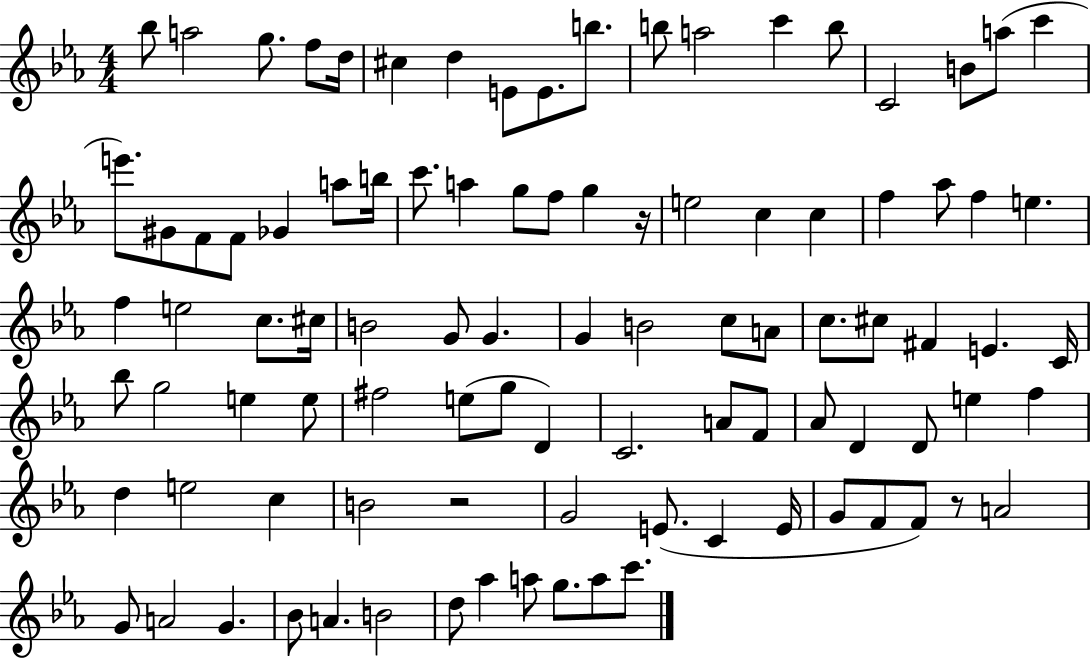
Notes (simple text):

Bb5/e A5/h G5/e. F5/e D5/s C#5/q D5/q E4/e E4/e. B5/e. B5/e A5/h C6/q B5/e C4/h B4/e A5/e C6/q E6/e. G#4/e F4/e F4/e Gb4/q A5/e B5/s C6/e. A5/q G5/e F5/e G5/q R/s E5/h C5/q C5/q F5/q Ab5/e F5/q E5/q. F5/q E5/h C5/e. C#5/s B4/h G4/e G4/q. G4/q B4/h C5/e A4/e C5/e. C#5/e F#4/q E4/q. C4/s Bb5/e G5/h E5/q E5/e F#5/h E5/e G5/e D4/q C4/h. A4/e F4/e Ab4/e D4/q D4/e E5/q F5/q D5/q E5/h C5/q B4/h R/h G4/h E4/e. C4/q E4/s G4/e F4/e F4/e R/e A4/h G4/e A4/h G4/q. Bb4/e A4/q. B4/h D5/e Ab5/q A5/e G5/e. A5/e C6/e.